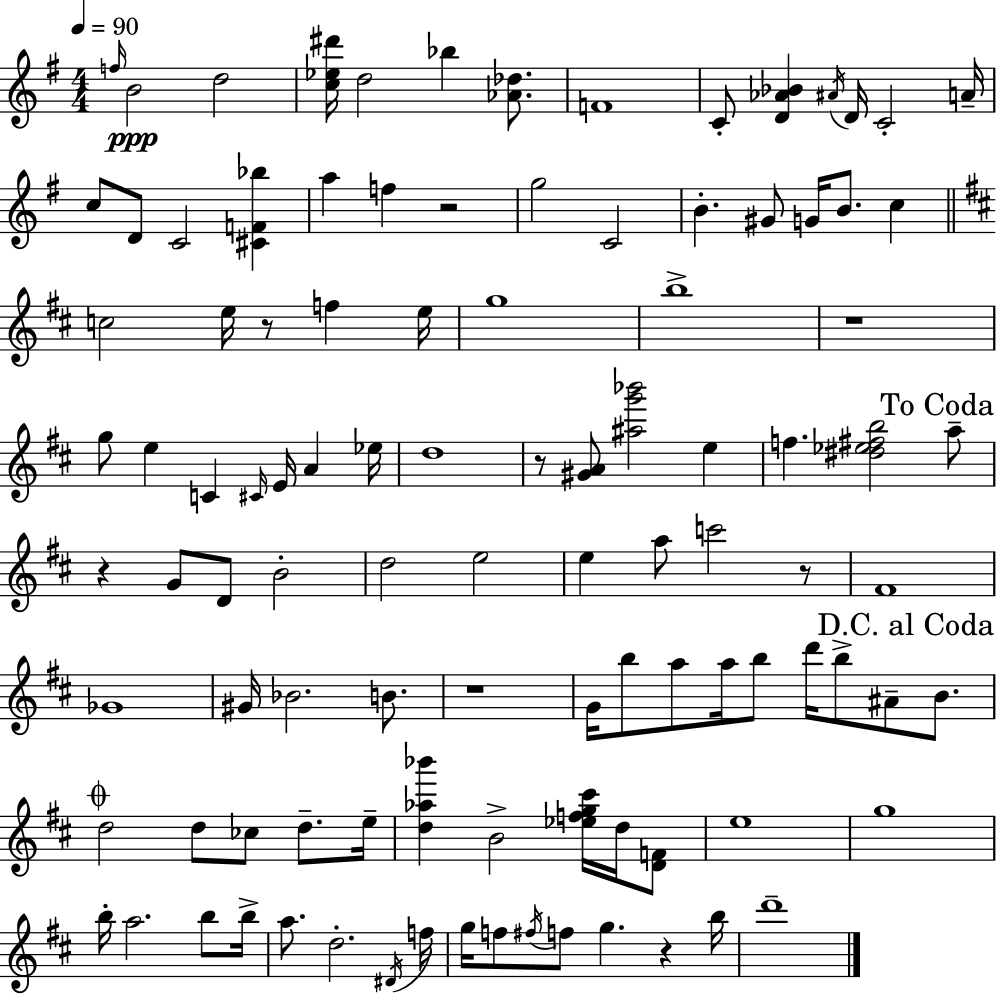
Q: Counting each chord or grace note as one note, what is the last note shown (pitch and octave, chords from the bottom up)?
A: D6